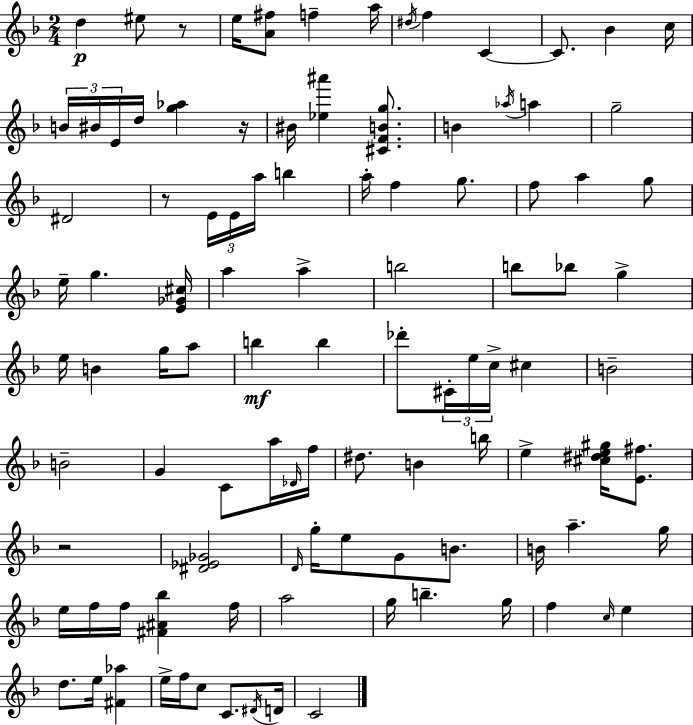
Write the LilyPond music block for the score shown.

{
  \clef treble
  \numericTimeSignature
  \time 2/4
  \key d \minor
  d''4\p eis''8 r8 | e''16 <a' fis''>8 f''4-- a''16 | \acciaccatura { dis''16 } f''4 c'4~ | c'8. bes'4 c''16 | \break \tuplet 3/2 { b'16 bis'16 e'16 } d''16 <g'' aes''>4 r16 | bis'16 <ees'' ais'''>4 <cis' f' b' g''>8. | b'4 \acciaccatura { aes''16 } a''4 | g''2-- | \break dis'2 | r8 \tuplet 3/2 { e'16 e'16 a''16 } b''4 | a''16-. f''4 g''8. | f''8 a''4 g''8 | \break e''16-- g''4. <e' ges' cis''>16 | a''4 a''4-> | b''2 | b''8 bes''8 g''4-> | \break e''16 b'4 g''16 a''8 | b''4\mf b''4 | des'''8-. \tuplet 3/2 { cis'16-. e''16 c''16-> } cis''4 | b'2-- | \break b'2-- | g'4 c'8 a''16 \grace { des'16 } f''16 | dis''8. b'4 b''16 | e''4-> <cis'' dis'' e'' gis''>16 <e' fis''>8. | \break r2 | <dis' ees' ges'>2 | \grace { d'16 } g''16-. e''8 g'8 b'8. | b'16 a''4.-- g''16 | \break e''16 f''16 f''16 <fis' ais' bes''>4 f''16 | a''2 | g''16 b''4.-- g''16 | f''4 \grace { c''16 } e''4 | \break d''8. e''16 <fis' aes''>4 | e''16-> f''16 c''8 c'8. \acciaccatura { dis'16 } d'16 | c'2 | \bar "|."
}